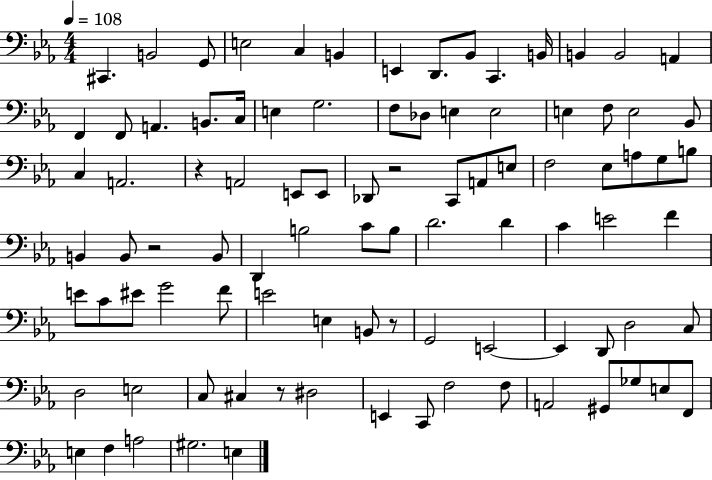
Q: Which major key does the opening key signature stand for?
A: Eb major